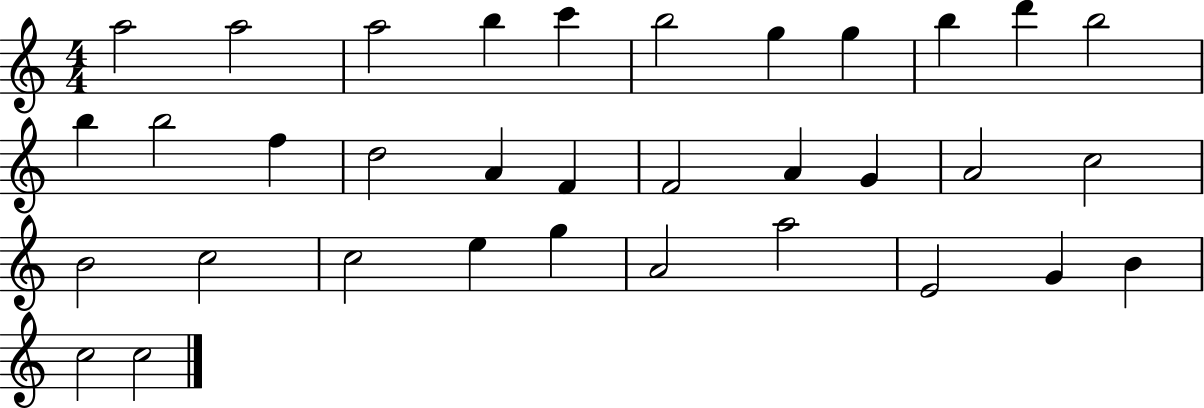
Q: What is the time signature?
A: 4/4